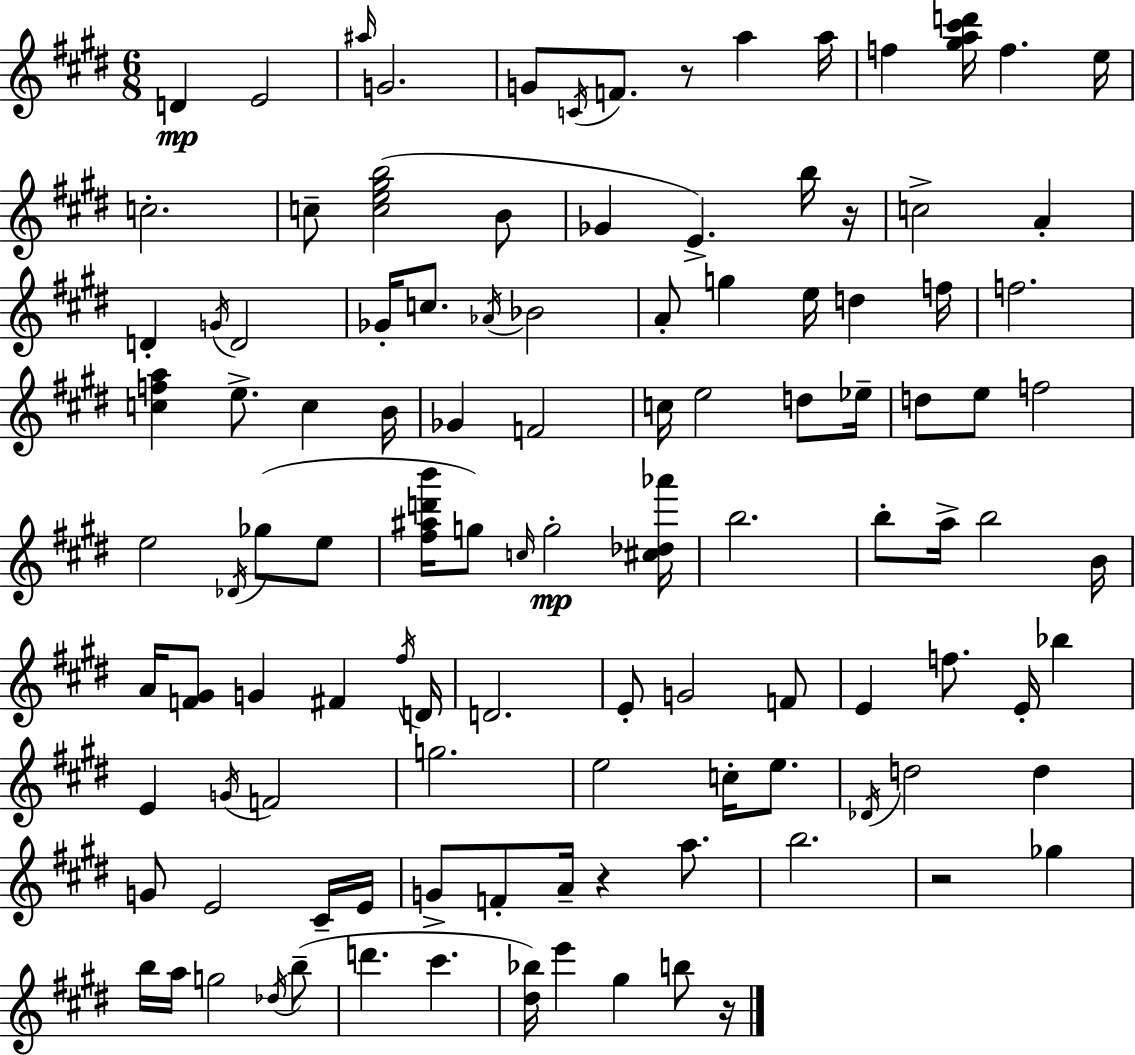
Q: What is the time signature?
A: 6/8